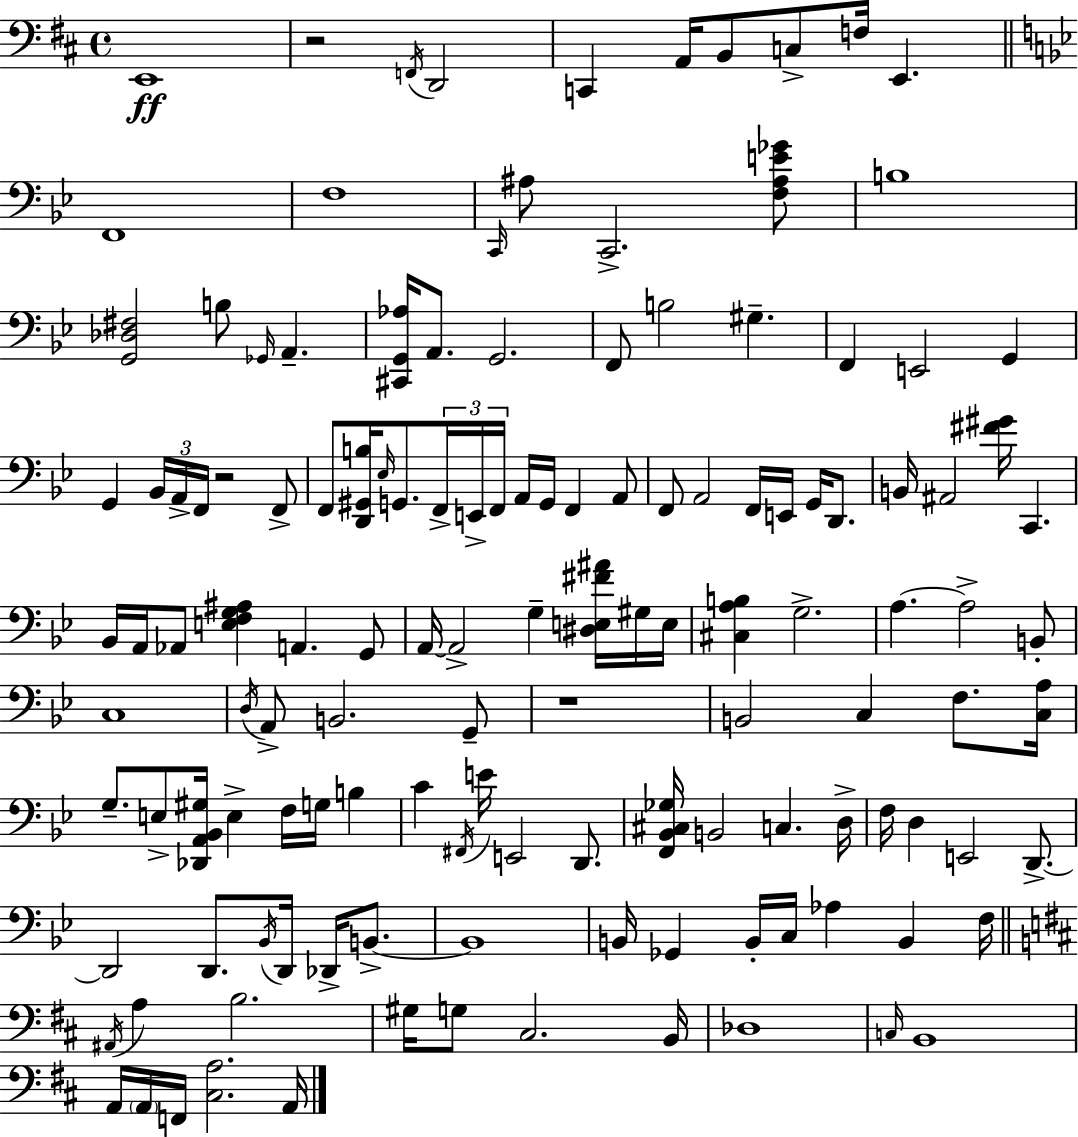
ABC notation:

X:1
T:
M:C
L:1/8
K:D clef=bass
!ff!E,,8 | z4 {/=F,,/2} D,,4 | =C,,2 A,,/2 B,, !accent!=C, =F,/2 E,,3 ||
K:Bb clef=bass
F,,8 | F,8 | {C,,/2} ^A, !accent!C,,6 [F,^A,=E_G] | =B,8 |
[G,,_D,^F,]4 =B, {_G,,/2} !tenuto!A,,3 | [^C,,G,,_A,]/2 =A,,3/2 G,,6 | F,, =B,4 !tenuto!^G,3 | F,,2 =E,,4 G,,2 |
G,,2 (3B,,/2 !accent!A,,/2 F,,/2 z4 !accent!F,, | F,, [D,,^G,,=B,]/2 {E,/2} =G,,3/2 (3!accent!F,,/2 !accent!=E,,/2 F,,/2 A,,/2 =G,,/2 F,,2 A,, | F,, A,,4 F,,/2 =E,,/2 G,,/2 D,,3/2 | =B,,/2 ^A,,4 [^F^G]/2 C,,3 |
B,,/2 A,,/2 _A,, [=E,F,G,^A,]2 =A,,3 G,, | A,,/2- !accent!A,,4 !tenuto!G,2 [^D,=E,^F^A]/2 ^G,/2 =E,/2 | [^C,A,=B,]2 !accent!G,6 | A,3- !accent!A,4 .=B,, |
C,8 | {/D,/2} !accent!A,, =B,,6 !tenuto!G,, | z8 | =B,,4 C,2 F,3/2 [C,A,]/2 |
!tenuto!G,3/2 !accent!=E, [_D,,A,,B,,^G,]/2 !accent!=E,2 F,/2 =G,/2 =B,2 | C2 {/^F,,/2} =E/2 =E,,4 D,,3/2 | [F,,B,,^C,_G,]/2 =B,,4 =C,3 !accent!D,/2 | F,/2 D,2 =E,,4 !accent!D,,3/2- |
D,,4 D,,3/2 {/B,,/2} D,,/2 !accent!_D,,/2 !accent!=B,,3/2- | =B,,8 | =B,,/2 _G,,2 .=B,,/2 C,/2 _A,2 =B,,2 F,/2 ||
K:D clef=bass
{/^A,,/2} =A,2 B,6 | ^G,/2 =G, C,6 B,,/2 | _D,8 | {=C,/2} B,,8 |
A,,/2 A,,/2 =F,,/2 [C,A,]6 A,,/2 |]